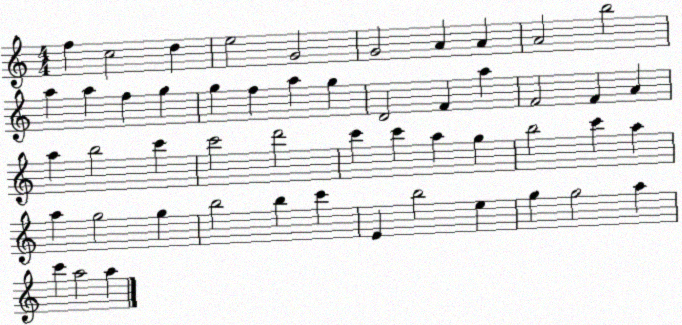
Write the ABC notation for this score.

X:1
T:
M:4/4
L:1/8
K:C
f2 c4 d2 | e4 G4 | G4 A2 A2 | A4 b4 |
a2 a2 f2 g2 | g2 f2 a2 g2 | D4 F2 a2 | F4 F2 A2 |
a2 b4 c'2 | c'4 d'4 | c'2 c'2 a2 g2 | b4 c'2 a2 |
a2 g4 g2 | b4 b2 c'2 | E2 b4 e2 | g2 g4 a2 |
c'2 a4 a2 |]